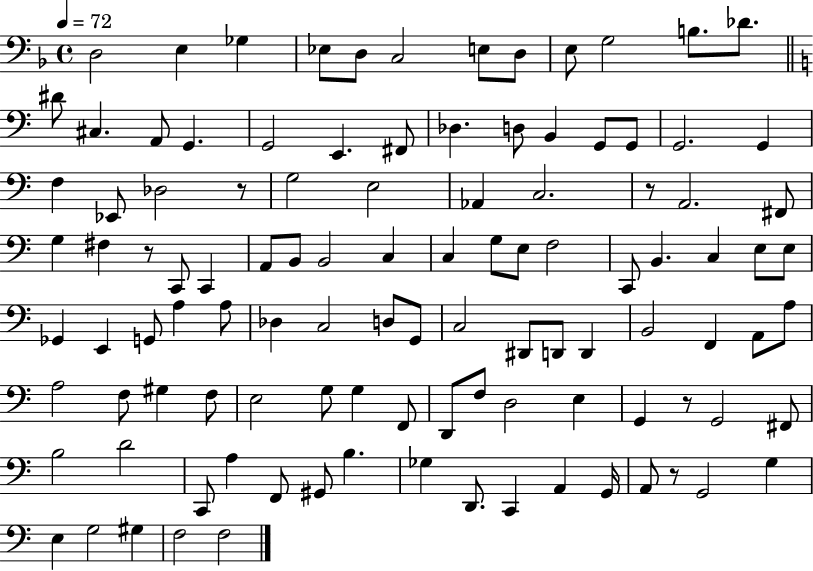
D3/h E3/q Gb3/q Eb3/e D3/e C3/h E3/e D3/e E3/e G3/h B3/e. Db4/e. D#4/e C#3/q. A2/e G2/q. G2/h E2/q. F#2/e Db3/q. D3/e B2/q G2/e G2/e G2/h. G2/q F3/q Eb2/e Db3/h R/e G3/h E3/h Ab2/q C3/h. R/e A2/h. F#2/e G3/q F#3/q R/e C2/e C2/q A2/e B2/e B2/h C3/q C3/q G3/e E3/e F3/h C2/e B2/q. C3/q E3/e E3/e Gb2/q E2/q G2/e A3/q A3/e Db3/q C3/h D3/e G2/e C3/h D#2/e D2/e D2/q B2/h F2/q A2/e A3/e A3/h F3/e G#3/q F3/e E3/h G3/e G3/q F2/e D2/e F3/e D3/h E3/q G2/q R/e G2/h F#2/e B3/h D4/h C2/e A3/q F2/e G#2/e B3/q. Gb3/q D2/e. C2/q A2/q G2/s A2/e R/e G2/h G3/q E3/q G3/h G#3/q F3/h F3/h